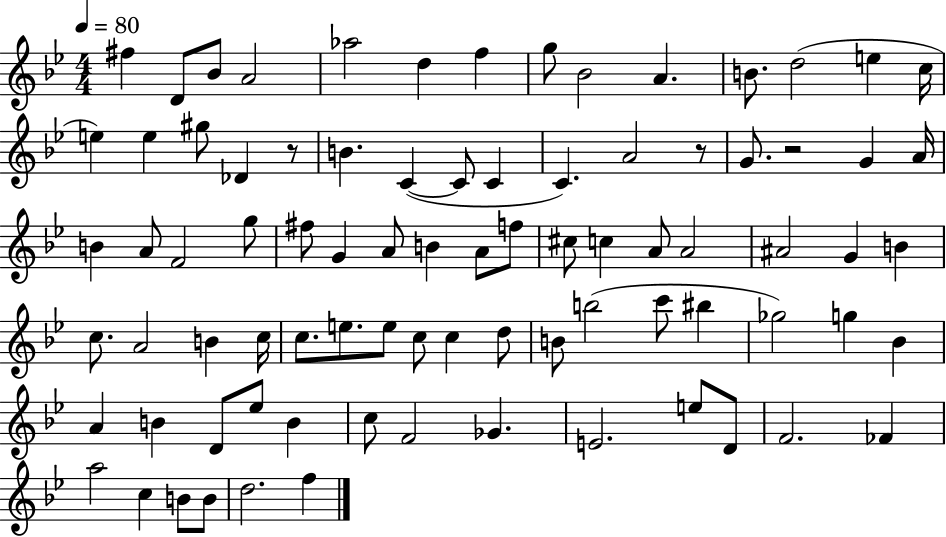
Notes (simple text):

F#5/q D4/e Bb4/e A4/h Ab5/h D5/q F5/q G5/e Bb4/h A4/q. B4/e. D5/h E5/q C5/s E5/q E5/q G#5/e Db4/q R/e B4/q. C4/q C4/e C4/q C4/q. A4/h R/e G4/e. R/h G4/q A4/s B4/q A4/e F4/h G5/e F#5/e G4/q A4/e B4/q A4/e F5/e C#5/e C5/q A4/e A4/h A#4/h G4/q B4/q C5/e. A4/h B4/q C5/s C5/e. E5/e. E5/e C5/e C5/q D5/e B4/e B5/h C6/e B#5/q Gb5/h G5/q Bb4/q A4/q B4/q D4/e Eb5/e B4/q C5/e F4/h Gb4/q. E4/h. E5/e D4/e F4/h. Fb4/q A5/h C5/q B4/e B4/e D5/h. F5/q